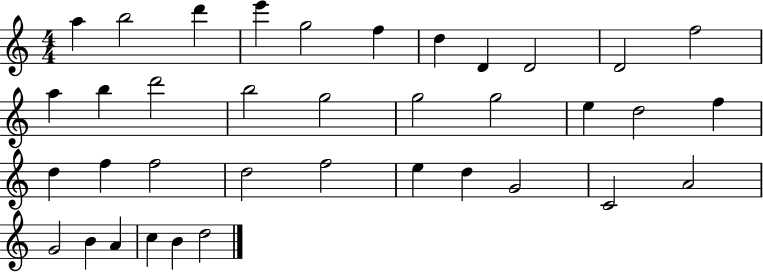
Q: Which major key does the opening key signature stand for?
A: C major